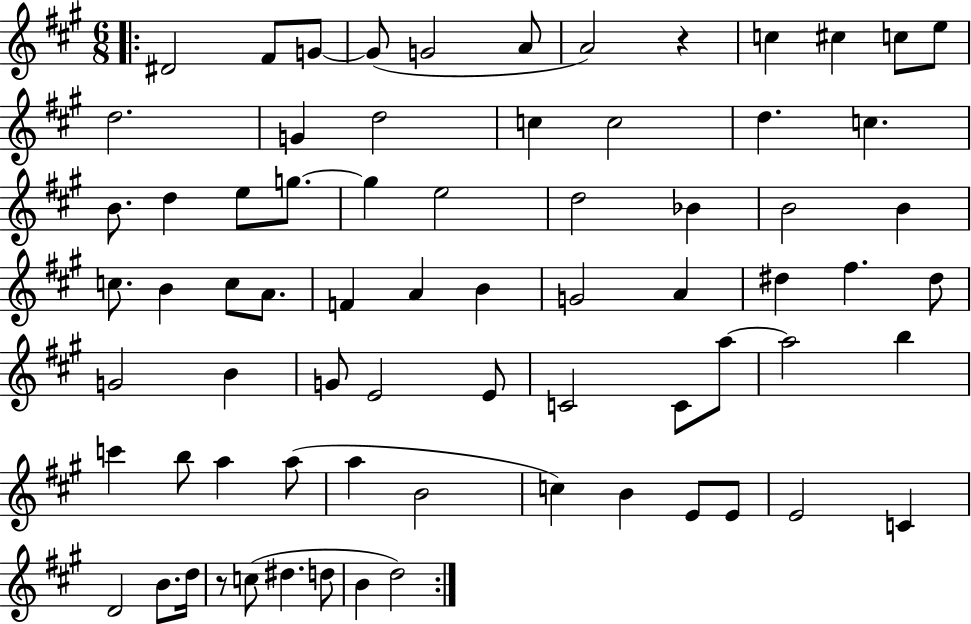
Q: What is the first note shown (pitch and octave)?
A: D#4